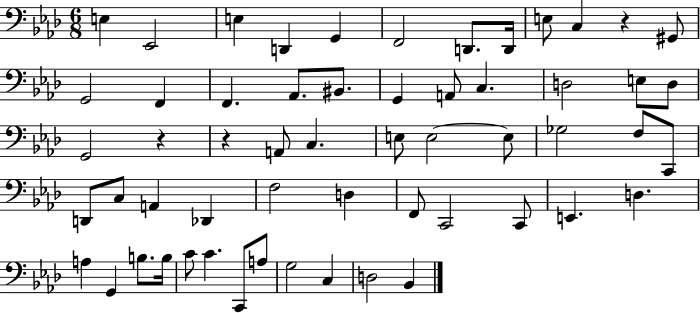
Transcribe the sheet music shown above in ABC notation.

X:1
T:
M:6/8
L:1/8
K:Ab clef=bass
=E,2 _E,,4 | =E,2 =D,,2 G,,2 | F,,4 =D,,3/2 =D,,/2 | =E, C,2 z2 ^G,, |
G,,4 F,,2 | F,,3 A,,3/2 ^B,,3/2 | G,,2 =A,, C,3 | =D,4 =E, =D, |
G,,4 z2 | z2 =A,, C,3 | =E, =E,4- =E, | _G,4 F, C,, |
=D,, C, =A,,2 _D,,2 | F,4 =D,2 | F,, C,,4 C,, | =E,,3 =D,3 |
=A,2 G,,2 =B,3/2 =B,/2 | C C3 C,, =A, | G,4 C,2 | =D,4 B,,2 |]